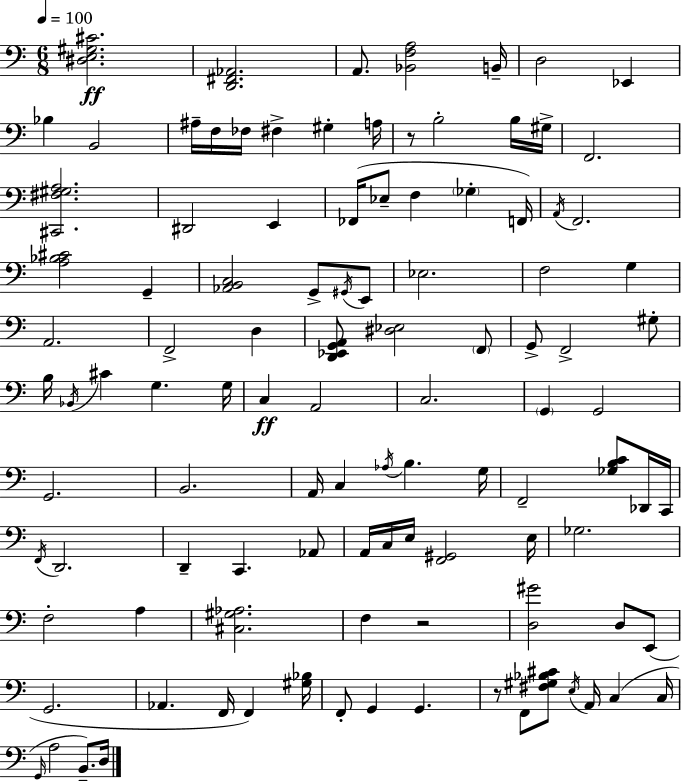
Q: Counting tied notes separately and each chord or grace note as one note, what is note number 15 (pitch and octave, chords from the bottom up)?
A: A3